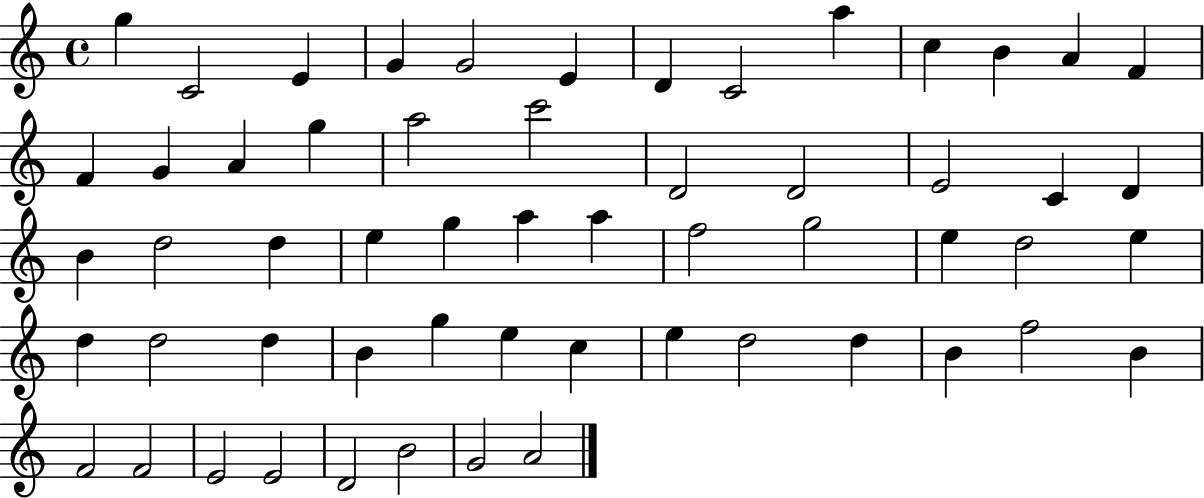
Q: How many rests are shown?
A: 0